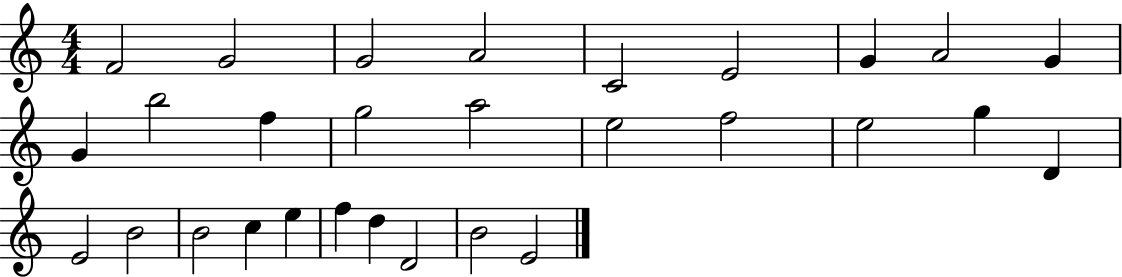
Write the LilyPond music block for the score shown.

{
  \clef treble
  \numericTimeSignature
  \time 4/4
  \key c \major
  f'2 g'2 | g'2 a'2 | c'2 e'2 | g'4 a'2 g'4 | \break g'4 b''2 f''4 | g''2 a''2 | e''2 f''2 | e''2 g''4 d'4 | \break e'2 b'2 | b'2 c''4 e''4 | f''4 d''4 d'2 | b'2 e'2 | \break \bar "|."
}